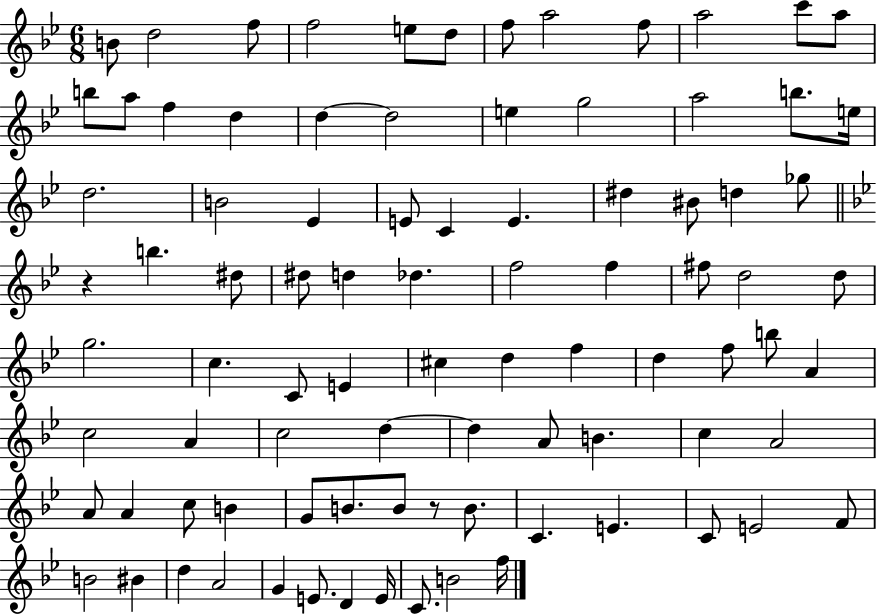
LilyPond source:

{
  \clef treble
  \numericTimeSignature
  \time 6/8
  \key bes \major
  b'8 d''2 f''8 | f''2 e''8 d''8 | f''8 a''2 f''8 | a''2 c'''8 a''8 | \break b''8 a''8 f''4 d''4 | d''4~ d''2 | e''4 g''2 | a''2 b''8. e''16 | \break d''2. | b'2 ees'4 | e'8 c'4 e'4. | dis''4 bis'8 d''4 ges''8 | \break \bar "||" \break \key g \minor r4 b''4. dis''8 | dis''8 d''4 des''4. | f''2 f''4 | fis''8 d''2 d''8 | \break g''2. | c''4. c'8 e'4 | cis''4 d''4 f''4 | d''4 f''8 b''8 a'4 | \break c''2 a'4 | c''2 d''4~ | d''4 a'8 b'4. | c''4 a'2 | \break a'8 a'4 c''8 b'4 | g'8 b'8. b'8 r8 b'8. | c'4. e'4. | c'8 e'2 f'8 | \break b'2 bis'4 | d''4 a'2 | g'4 e'8. d'4 e'16 | c'8. b'2 f''16 | \break \bar "|."
}